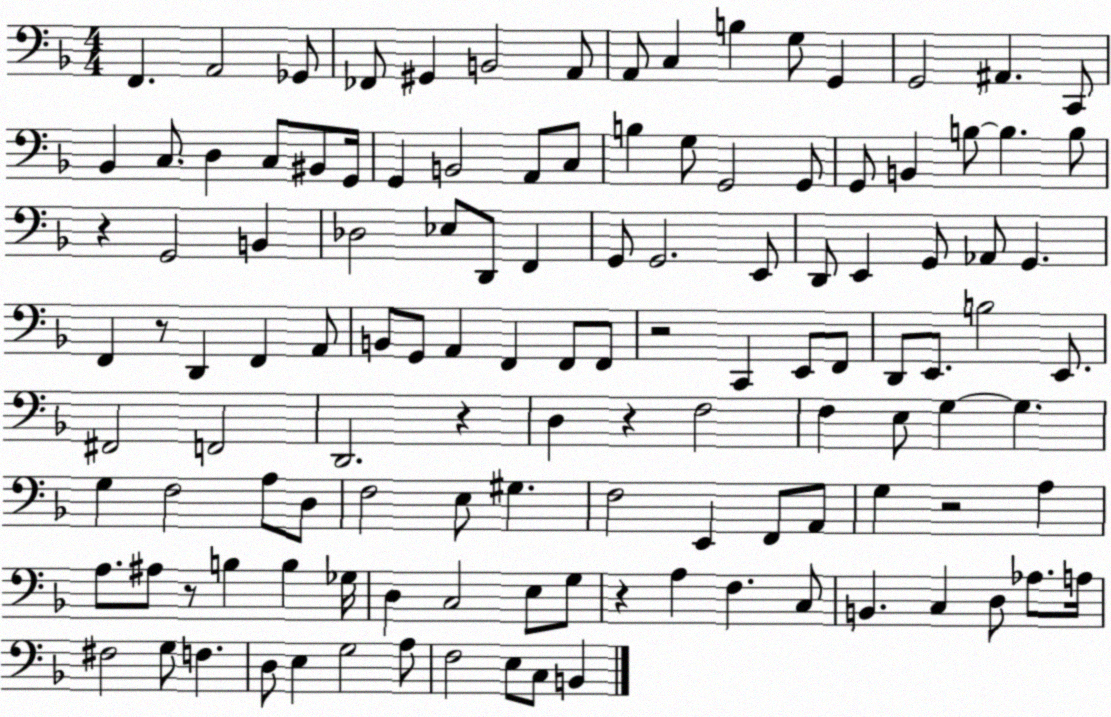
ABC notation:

X:1
T:
M:4/4
L:1/8
K:F clef=bass
F,,3 A,,4 _G,, | _F,, ^G,,2 =B,,4 A,, | A,, C,2 =B,2 G, G,,2 | G,,4 ^A,,3 C,, |
B,,2 C,3/2 D,2 C, ^B,, G,,/2 | G,,2 =B,,4 A,, C, | =B,2 G, G,,4 G,, | G,, =B,,2 =B,- =B,3 =B, |
z2 G,,4 =B,,2 | _D,4 _E, =D,, F,,2 | G,, G,,6 E,, | D,, E,,2 G,, _A,, G,,3 |
F,,2 z D,,2 F,,2 A,, | =B,, G,, A,,2 F,,2 F,, F,, | z4 C,,2 E,, F,, | D,, E,,3/2 =B,4 E,,3/2 |
^F,,4 =F,,4 | D,,6 z2 | D,2 z2 F,4 | F,2 E, G,2- G,3 |
G,2 F,4 A, D, | F,4 E, ^G,3 | F,4 E,,2 F,, A,, | G,2 z4 A,2 |
A,3/2 ^A, z =B,2 =B,2 _G,/2 | D,2 C,4 E, G, | z2 A,2 F,3 C, | =B,,3 C,2 D, _A,3/2 =A,/2 |
^F,4 G, =F,3 | D, E,2 G,4 A, | F,4 E, C, =B,,2 |]